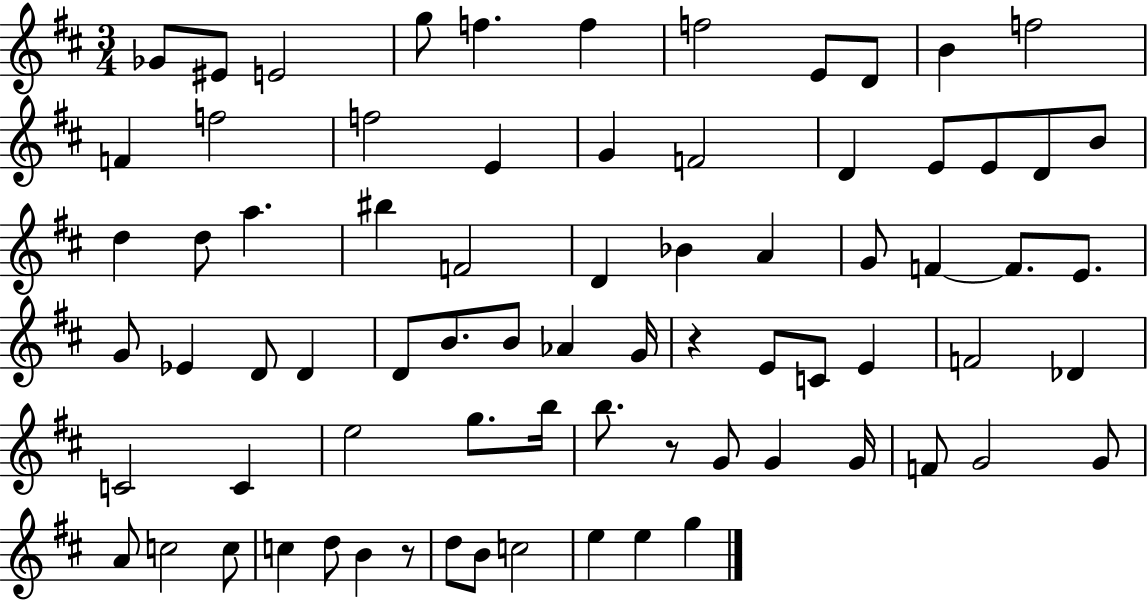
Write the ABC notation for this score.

X:1
T:
M:3/4
L:1/8
K:D
_G ^E =E4 | g =f3 =f2 | =f4 E D | B2 =f4 |
=F2 =f4 | =f4 E2 | G2 =F4 | D2 E E D B |
d2 d a3 | ^b2 =F4 | D2 _B2 A2 | G =F2- =F3/2 E3/2 |
G _E2 D D2 | D B3/2 B _A2 G/2 | z2 E =C E2 | =F4 _D2 |
=C4 =C2 | e4 g3/2 b/2 | b3/2 z G G2 G/2 | =F G4 G |
A =c4 =c | =c2 d B2 z | d B =c4 | e2 e2 g2 |]